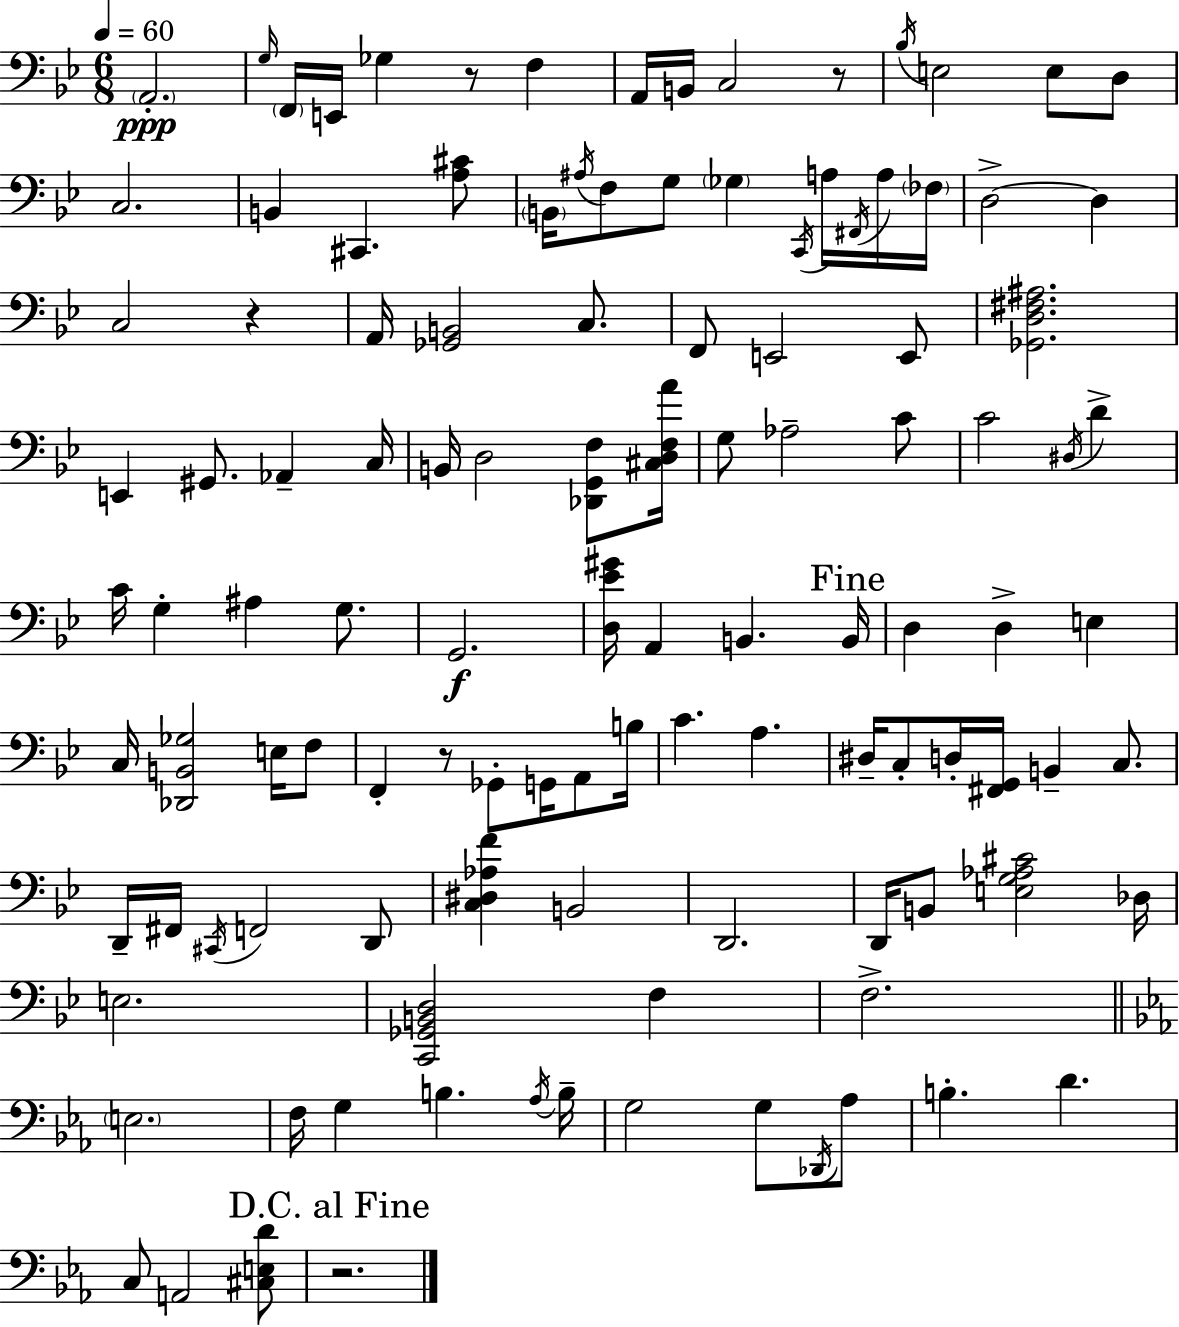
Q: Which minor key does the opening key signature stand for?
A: G minor